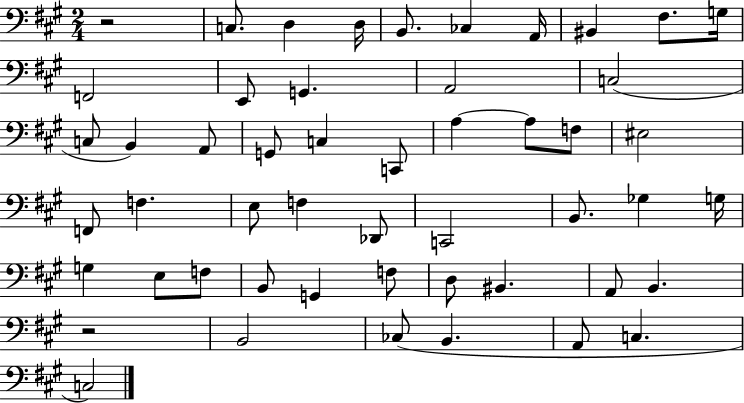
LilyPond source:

{
  \clef bass
  \numericTimeSignature
  \time 2/4
  \key a \major
  r2 | c8. d4 d16 | b,8. ces4 a,16 | bis,4 fis8. g16 | \break f,2 | e,8 g,4. | a,2 | c2( | \break c8 b,4) a,8 | g,8 c4 c,8 | a4~ a8 f8 | eis2 | \break f,8 f4. | e8 f4 des,8 | c,2 | b,8. ges4 g16 | \break g4 e8 f8 | b,8 g,4 f8 | d8 bis,4. | a,8 b,4. | \break r2 | b,2 | ces8( b,4. | a,8 c4. | \break c2) | \bar "|."
}